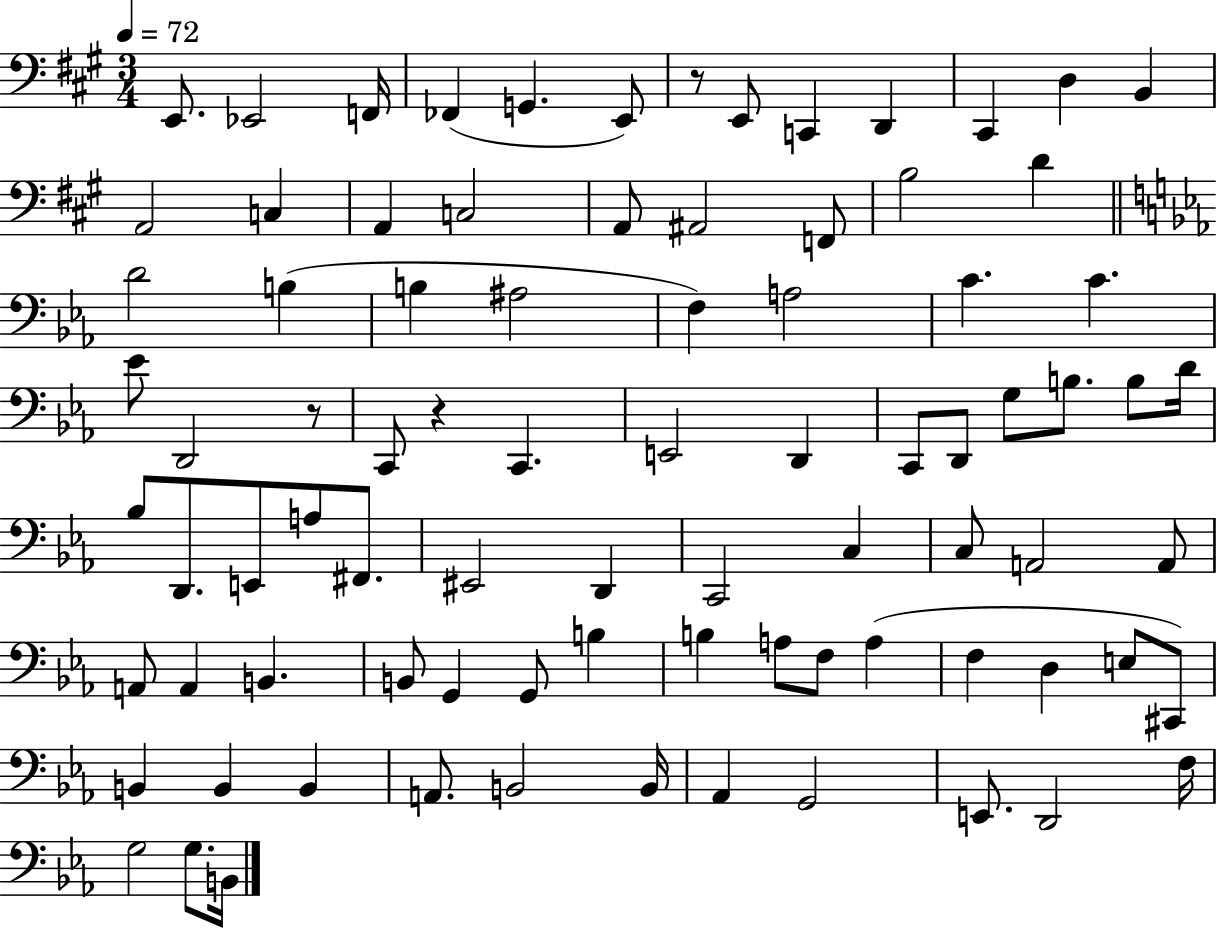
E2/e. Eb2/h F2/s Fb2/q G2/q. E2/e R/e E2/e C2/q D2/q C#2/q D3/q B2/q A2/h C3/q A2/q C3/h A2/e A#2/h F2/e B3/h D4/q D4/h B3/q B3/q A#3/h F3/q A3/h C4/q. C4/q. Eb4/e D2/h R/e C2/e R/q C2/q. E2/h D2/q C2/e D2/e G3/e B3/e. B3/e D4/s Bb3/e D2/e. E2/e A3/e F#2/e. E#2/h D2/q C2/h C3/q C3/e A2/h A2/e A2/e A2/q B2/q. B2/e G2/q G2/e B3/q B3/q A3/e F3/e A3/q F3/q D3/q E3/e C#2/e B2/q B2/q B2/q A2/e. B2/h B2/s Ab2/q G2/h E2/e. D2/h F3/s G3/h G3/e. B2/s